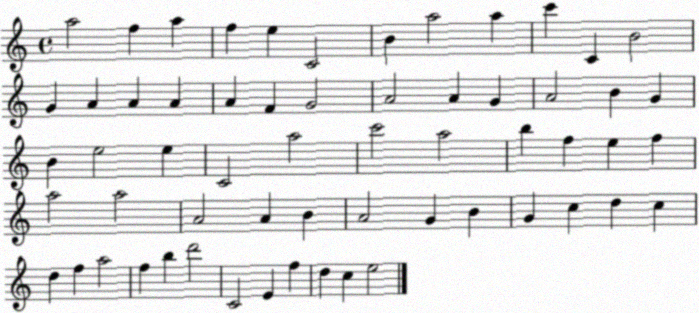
X:1
T:
M:C
L:1/8
K:C
a4 f2 a2 | f2 e2 C4 | B2 a4 a2 | c'2 C2 B4 |
G2 A2 A2 A2 | A2 F2 G4 | A4 A2 G2 | A4 B2 G2 |
B2 e4 e2 | C4 a4 | c'4 a4 | b2 f2 e2 f2 |
a4 a4 | A4 A2 B2 | A4 G2 B2 | G2 c2 d2 c2 |
d2 f2 a4 | f2 b2 d'4 | C4 E2 f2 | d2 c2 e4 |]